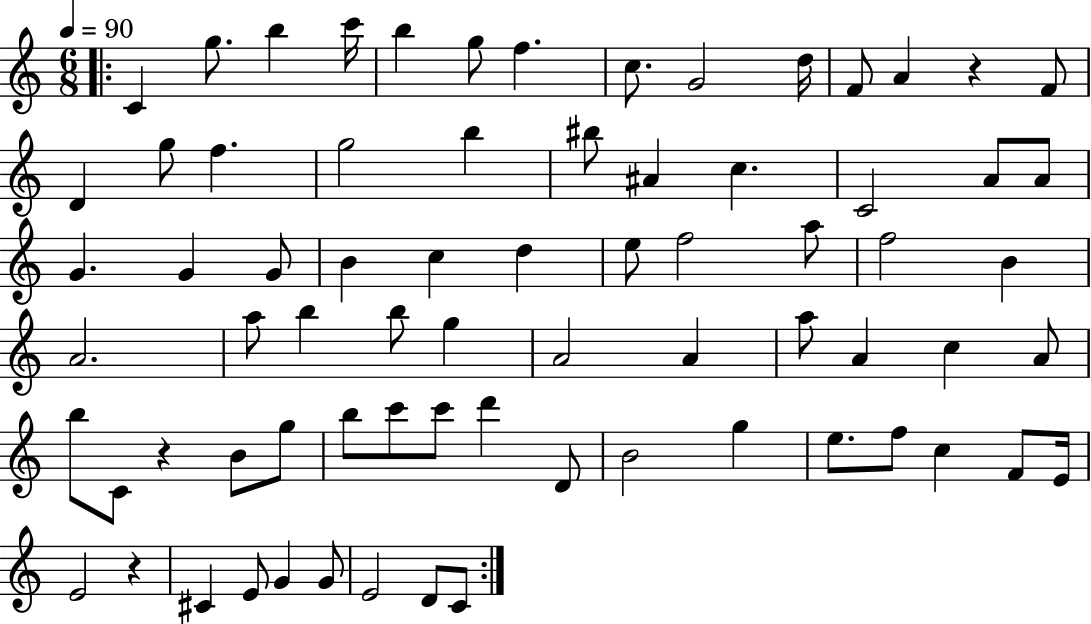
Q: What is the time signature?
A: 6/8